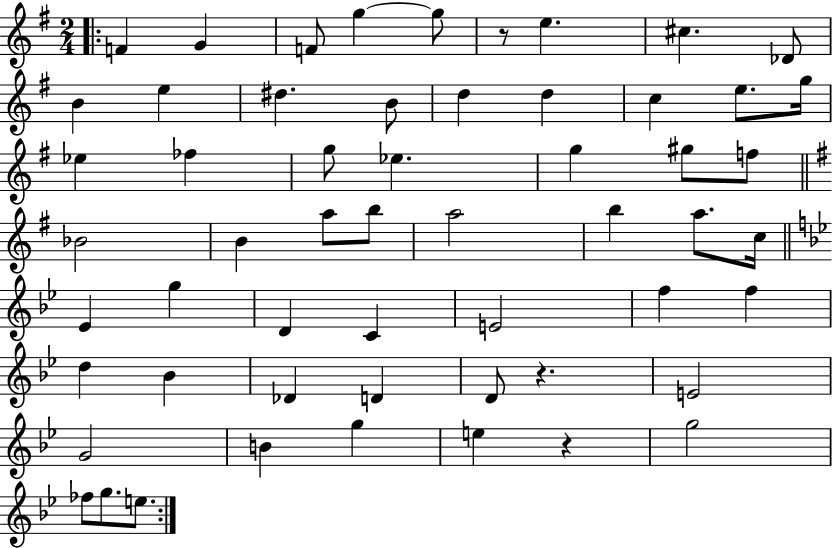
F4/q G4/q F4/e G5/q G5/e R/e E5/q. C#5/q. Db4/e B4/q E5/q D#5/q. B4/e D5/q D5/q C5/q E5/e. G5/s Eb5/q Fb5/q G5/e Eb5/q. G5/q G#5/e F5/e Bb4/h B4/q A5/e B5/e A5/h B5/q A5/e. C5/s Eb4/q G5/q D4/q C4/q E4/h F5/q F5/q D5/q Bb4/q Db4/q D4/q D4/e R/q. E4/h G4/h B4/q G5/q E5/q R/q G5/h Fb5/e G5/e. E5/e.